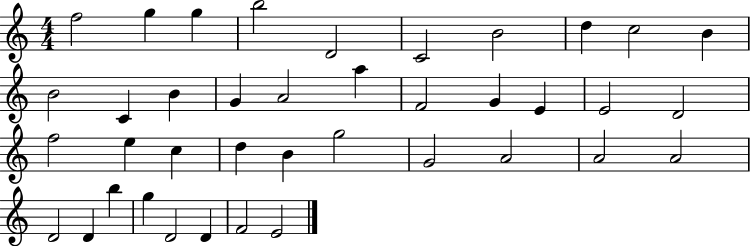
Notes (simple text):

F5/h G5/q G5/q B5/h D4/h C4/h B4/h D5/q C5/h B4/q B4/h C4/q B4/q G4/q A4/h A5/q F4/h G4/q E4/q E4/h D4/h F5/h E5/q C5/q D5/q B4/q G5/h G4/h A4/h A4/h A4/h D4/h D4/q B5/q G5/q D4/h D4/q F4/h E4/h